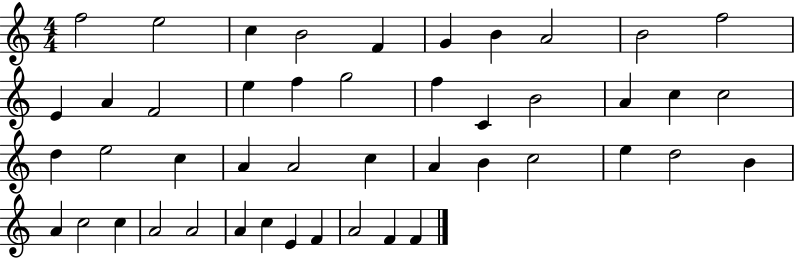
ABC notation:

X:1
T:
M:4/4
L:1/8
K:C
f4 e4 | c2 B4 F2 | G2 B2 A4 | B4 f4 |
E2 A2 F4 | e2 f2 g4 | f2 C2 B4 | A2 c2 c4 |
d2 e4 c2 | A2 A4 c2 | A2 B2 c4 | e2 d4 B2 |
A2 c4 c2 | A4 A4 | A2 c2 E2 F2 | A4 F2 F2 |]